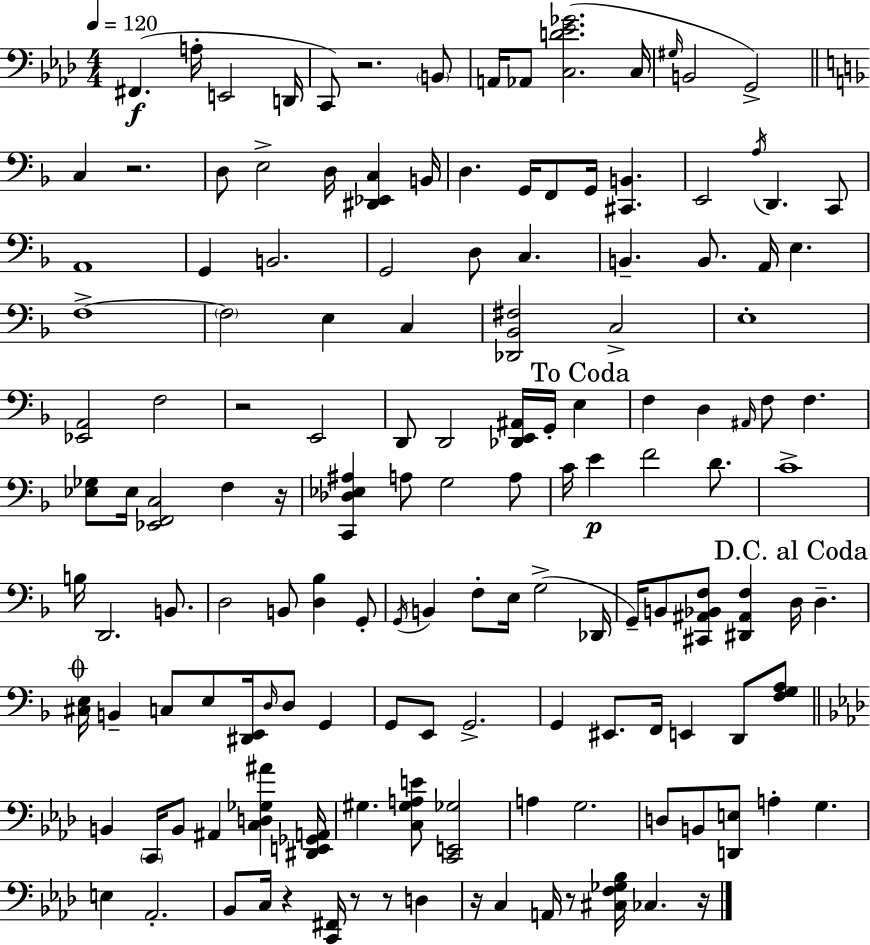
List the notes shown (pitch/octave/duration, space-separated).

F#2/q. A3/s E2/h D2/s C2/e R/h. B2/e A2/s Ab2/e [C3,D4,Eb4,Gb4]/h. C3/s {G#3/s} B2/h G2/h C3/q R/h. D3/e E3/h D3/s [D#2,Eb2,C3]/q B2/s D3/q. G2/s F2/e G2/s [C#2,B2]/q. E2/h {A3/s} D2/q. C2/e A2/w G2/q B2/h. G2/h D3/e C3/q. B2/q. B2/e. A2/s E3/q. F3/w F3/h E3/q C3/q [Db2,Bb2,F#3]/h C3/h E3/w [Eb2,A2]/h F3/h R/h E2/h D2/e D2/h [Db2,E2,A#2]/s G2/s E3/q F3/q D3/q {A#2/s} F3/e F3/q. [Eb3,Gb3]/e Eb3/s [Eb2,F2,C3]/h F3/q R/s [C2,Db3,Eb3,A#3]/q A3/e G3/h A3/e C4/s E4/q F4/h D4/e. C4/w B3/s D2/h. B2/e. D3/h B2/e [D3,Bb3]/q G2/e {G2/s} B2/q F3/e E3/s G3/h Db2/s G2/s B2/e [C#2,A#2,Bb2,F3]/e [D#2,A#2,F3]/q D3/s D3/q. [C#3,E3]/s B2/q C3/e E3/e [D#2,E2]/s {D3/s} D3/e G2/q G2/e E2/e G2/h. G2/q E#2/e. F2/s E2/q D2/e [F3,G3,A3]/e B2/q C2/s B2/e A#2/q [C3,D3,Gb3,A#4]/q [D#2,E2,Gb2,A2]/s G#3/q. [C3,G#3,A3,E4]/e [C2,E2,Gb3]/h A3/q G3/h. D3/e B2/e [D2,E3]/e A3/q G3/q. E3/q Ab2/h. Bb2/e C3/s R/q [C2,F#2]/s R/e R/e D3/q R/s C3/q A2/s R/e [C#3,F3,Gb3,Bb3]/s Cb3/q. R/s